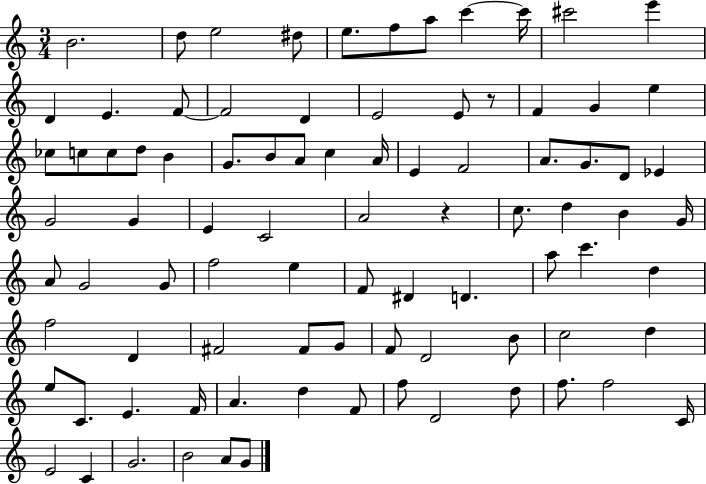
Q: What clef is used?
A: treble